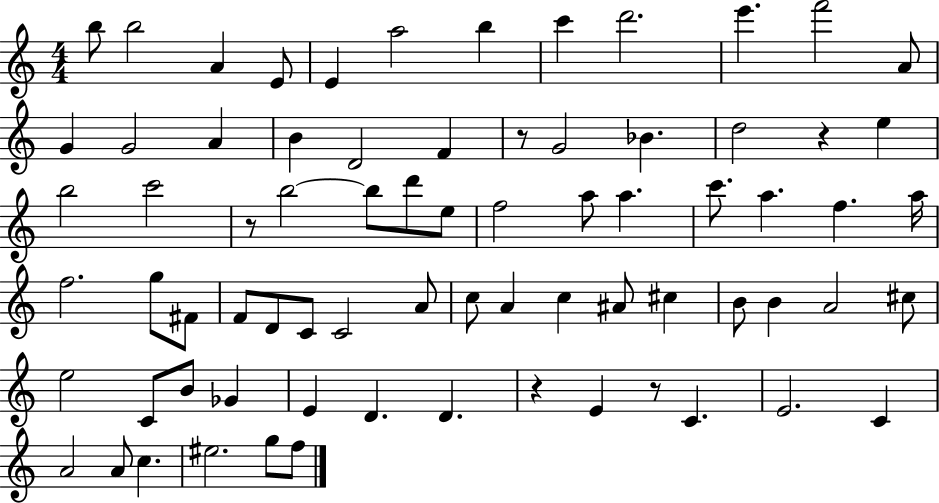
B5/e B5/h A4/q E4/e E4/q A5/h B5/q C6/q D6/h. E6/q. F6/h A4/e G4/q G4/h A4/q B4/q D4/h F4/q R/e G4/h Bb4/q. D5/h R/q E5/q B5/h C6/h R/e B5/h B5/e D6/e E5/e F5/h A5/e A5/q. C6/e. A5/q. F5/q. A5/s F5/h. G5/e F#4/e F4/e D4/e C4/e C4/h A4/e C5/e A4/q C5/q A#4/e C#5/q B4/e B4/q A4/h C#5/e E5/h C4/e B4/e Gb4/q E4/q D4/q. D4/q. R/q E4/q R/e C4/q. E4/h. C4/q A4/h A4/e C5/q. E#5/h. G5/e F5/e